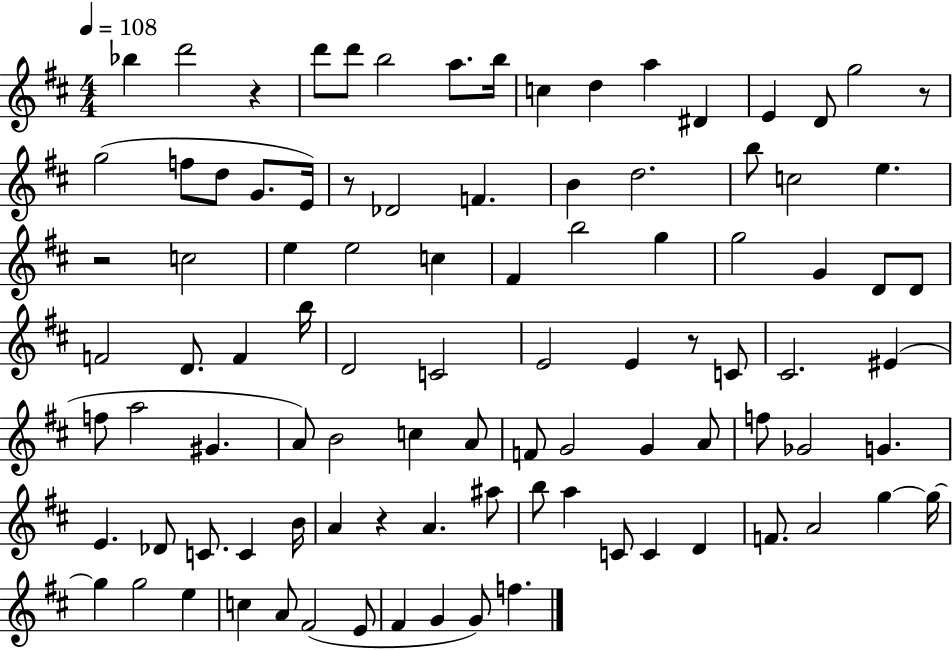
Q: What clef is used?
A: treble